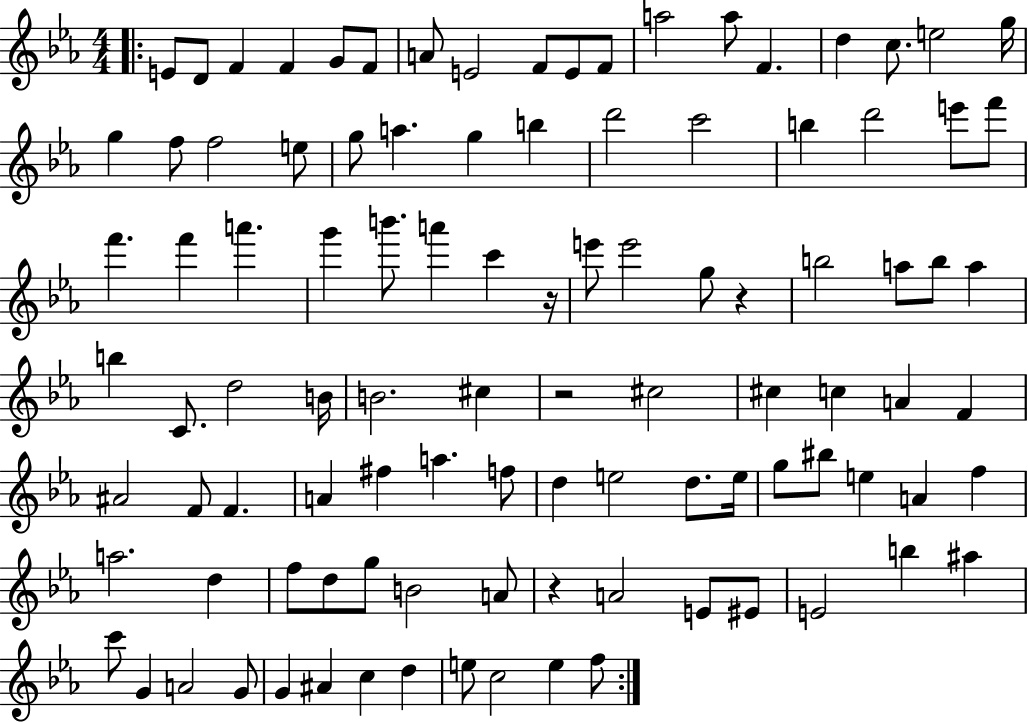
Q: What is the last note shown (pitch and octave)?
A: F5